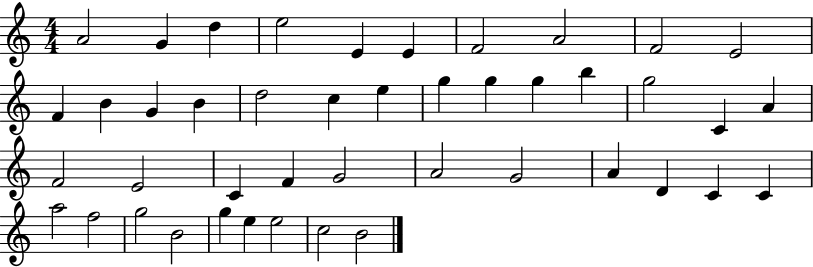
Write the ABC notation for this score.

X:1
T:
M:4/4
L:1/8
K:C
A4 G2 d2 | e4 E2 E2 | F4 A4 | F4 E4 |
F2 B2 G2 B2 | d4 c2 e2 | g2 g2 g2 b2 | g4 C2 A2 |
F4 E4 | C2 F2 G4 | A4 G4 | A2 D2 C2 C2 |
a4 f4 | g4 B4 | g2 e2 e4 | c4 B4 |]